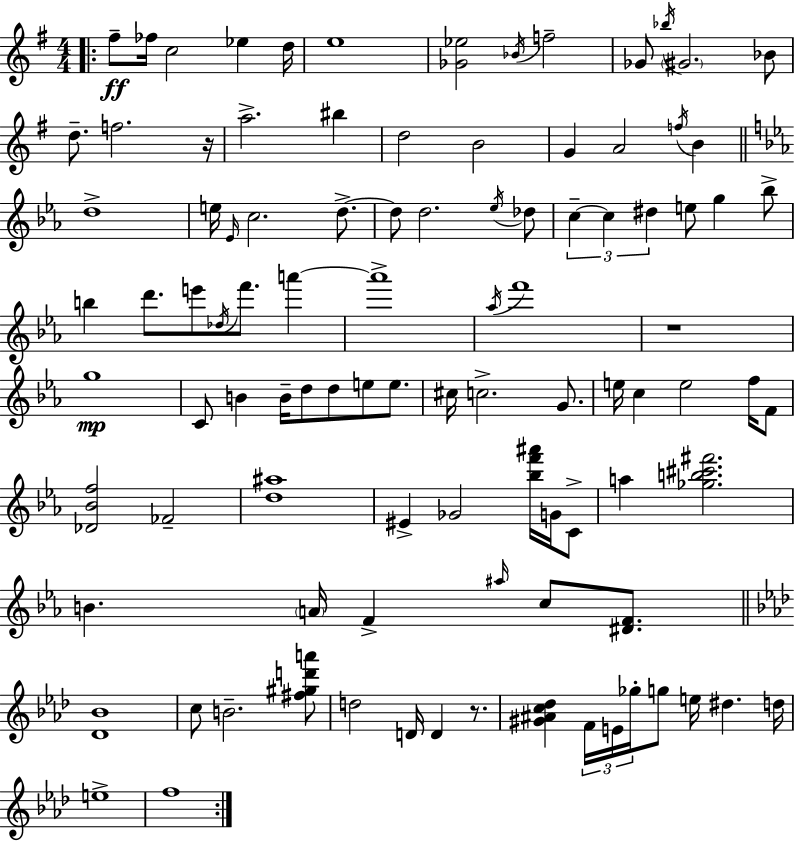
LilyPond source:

{
  \clef treble
  \numericTimeSignature
  \time 4/4
  \key g \major
  \repeat volta 2 { \bar ".|:" fis''8--\ff fes''16 c''2 ees''4 d''16 | e''1 | <ges' ees''>2 \acciaccatura { bes'16 } f''2-- | ges'8 \acciaccatura { bes''16 } \parenthesize gis'2. bes'8 | \break d''8.-- f''2. r16 | a''2.-> bis''4 | d''2 b'2 | g'4 a'2 \acciaccatura { f''16 } b'4 | \break \bar "||" \break \key ees \major d''1-> | e''16 \grace { ees'16 } c''2. d''8.->~ | d''8 d''2. \acciaccatura { ees''16 } des''8 | \tuplet 3/2 { c''4--~ c''4 dis''4 } e''8 g''4 bes''8-> | \break b''4 d'''8. e'''8 \acciaccatura { des''16 } f'''8. a'''4~ | a'''1-> | \acciaccatura { aes''16 } f'''1 | r1 | \break g''1\mp | c'8 b'4 b'16-- d''8 d''8 e''8 e''8. | cis''16 c''2.-> g'8. | e''16 c''4 e''2 f''16 f'8 | \break <des' bes' f''>2 fes'2-- | <d'' ais''>1 | eis'4-> ges'2 <bes'' f''' ais'''>16 g'16 c'8-> | a''4 <ges'' b'' cis''' fis'''>2. | \break b'4. \parenthesize a'16 f'4-> \grace { ais''16 } c''8 <dis' f'>8. | \bar "||" \break \key aes \major <des' bes'>1 | c''8 b'2.-- <fis'' gis'' d''' a'''>8 | d''2 d'16 d'4 r8. | <gis' ais' c'' des''>4 \tuplet 3/2 { f'16 e'16 ges''16-. } g''8 e''16 dis''4. d''16 | \break e''1-> | f''1 | }
}